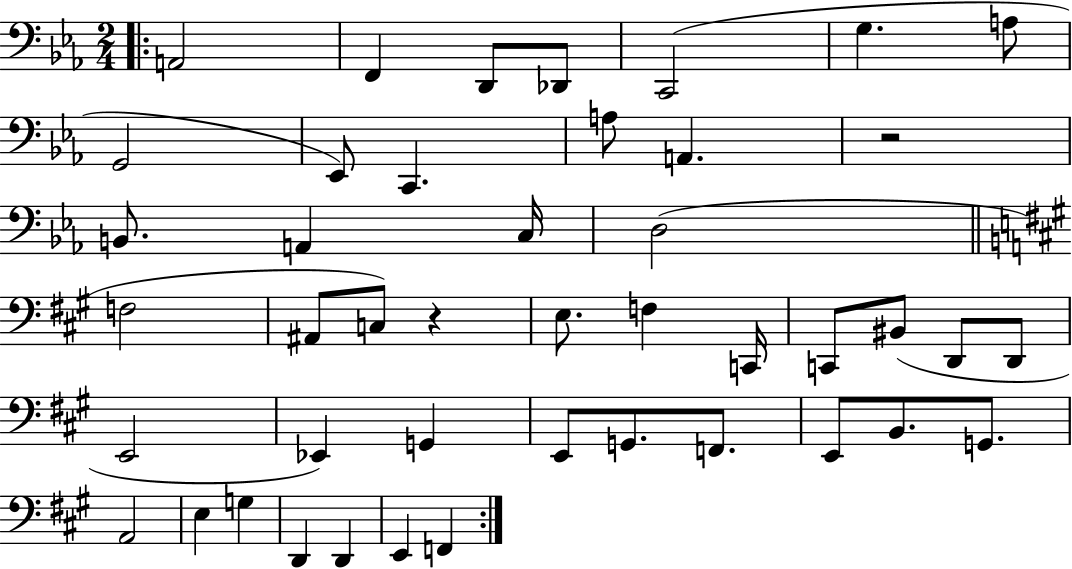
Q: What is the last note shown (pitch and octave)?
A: F2